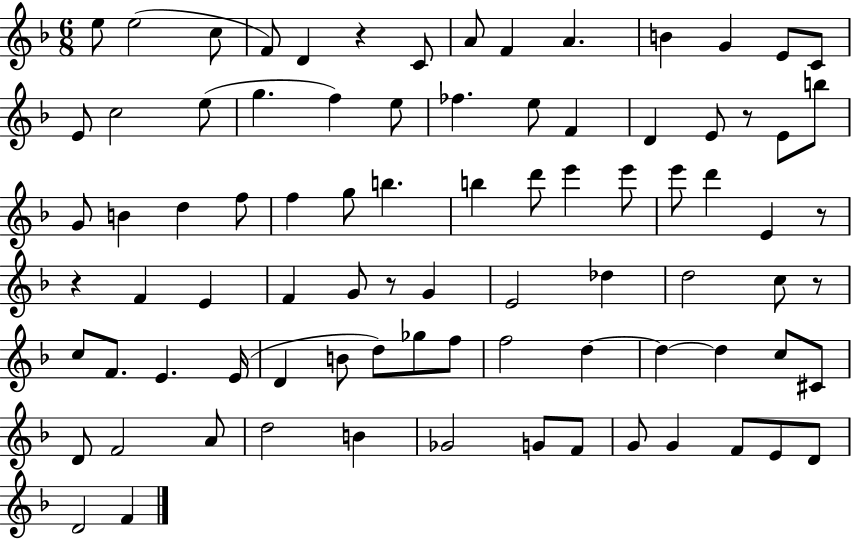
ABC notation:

X:1
T:
M:6/8
L:1/8
K:F
e (e4 c | F) D2 z2 C | A F2 A3 | =B2 G2 E C |
E c4 (e | g3 f2) e | _f3 e =F2 | D2 E z E =b |
G =B2 d2 f | f2 g =b3 | =b2 d' e'2 e' | e' d'2 E2 z |
z2 F2 E2 | F2 G z G2 | E4 _d2 | d4 c z |
c F3/2 E3 (E/2 | D2 =B d) _g f | f4 d2- | d2- d2 c ^C |
D F4 A | d4 =B2 | _G4 =G F | G G2 F E D |
D4 F2 |]